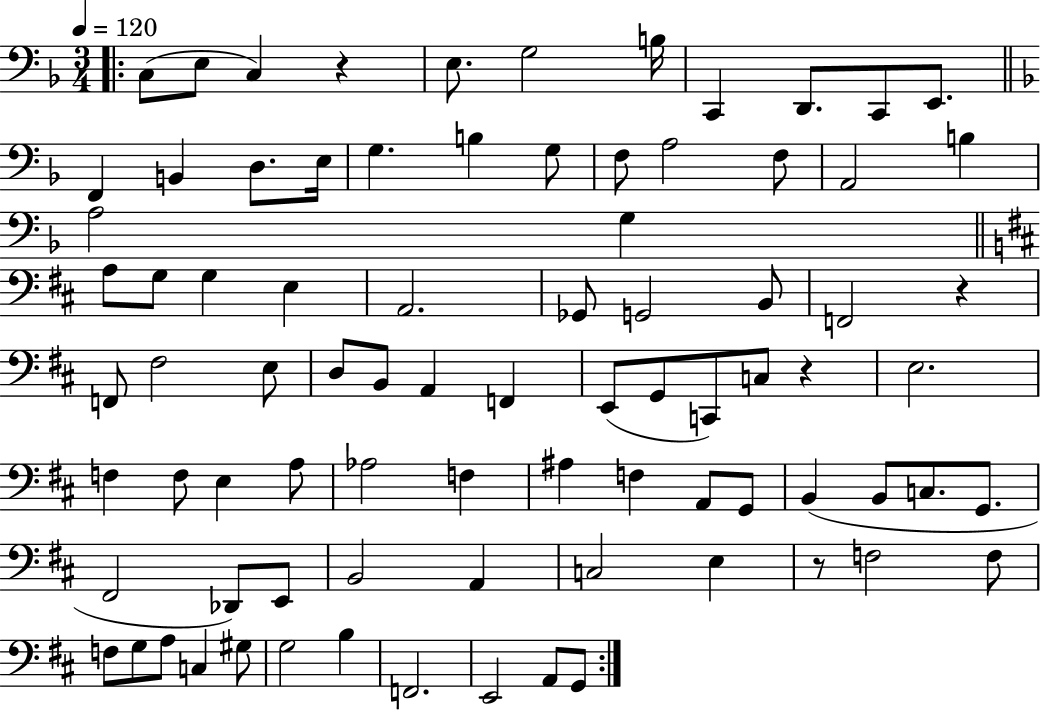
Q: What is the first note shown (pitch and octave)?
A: C3